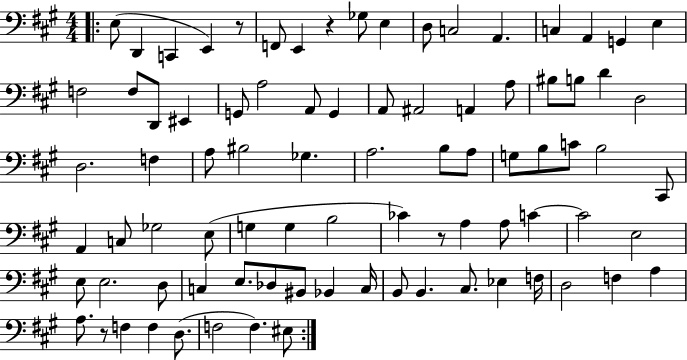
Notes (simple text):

E3/e D2/q C2/q E2/q R/e F2/e E2/q R/q Gb3/e E3/q D3/e C3/h A2/q. C3/q A2/q G2/q E3/q F3/h F3/e D2/e E#2/q G2/e A3/h A2/e G2/q A2/e A#2/h A2/q A3/e B#3/e B3/e D4/q D3/h D3/h. F3/q A3/e B#3/h Gb3/q. A3/h. B3/e A3/e G3/e B3/e C4/e B3/h C#2/e A2/q C3/e Gb3/h E3/e G3/q G3/q B3/h Cb4/q R/e A3/q A3/e C4/q C4/h E3/h E3/e E3/h. D3/e C3/q E3/e. Db3/e B#2/e Bb2/q C3/s B2/e B2/q. C#3/e. Eb3/q F3/s D3/h F3/q A3/q A3/e. R/e F3/q F3/q D3/e. F3/h F3/q. E#3/e